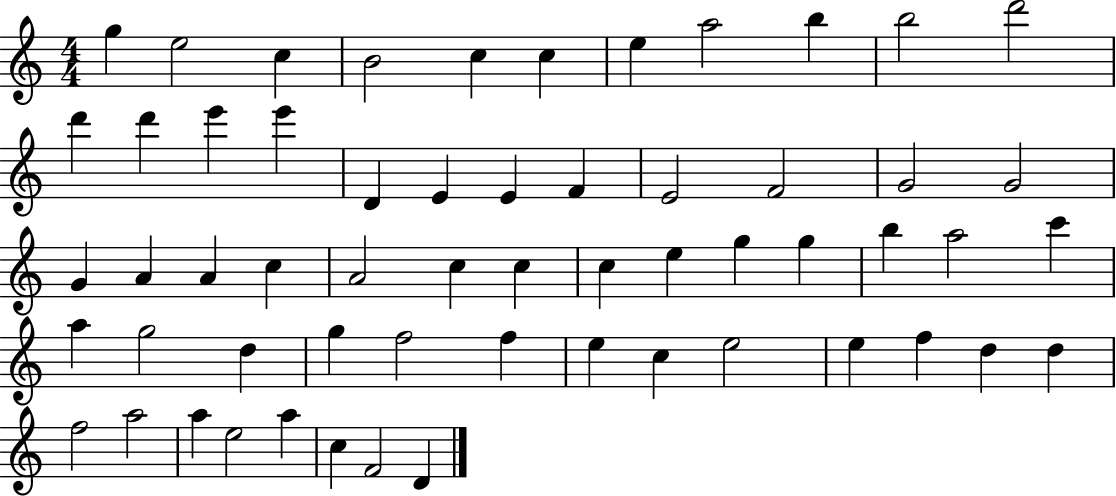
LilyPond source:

{
  \clef treble
  \numericTimeSignature
  \time 4/4
  \key c \major
  g''4 e''2 c''4 | b'2 c''4 c''4 | e''4 a''2 b''4 | b''2 d'''2 | \break d'''4 d'''4 e'''4 e'''4 | d'4 e'4 e'4 f'4 | e'2 f'2 | g'2 g'2 | \break g'4 a'4 a'4 c''4 | a'2 c''4 c''4 | c''4 e''4 g''4 g''4 | b''4 a''2 c'''4 | \break a''4 g''2 d''4 | g''4 f''2 f''4 | e''4 c''4 e''2 | e''4 f''4 d''4 d''4 | \break f''2 a''2 | a''4 e''2 a''4 | c''4 f'2 d'4 | \bar "|."
}